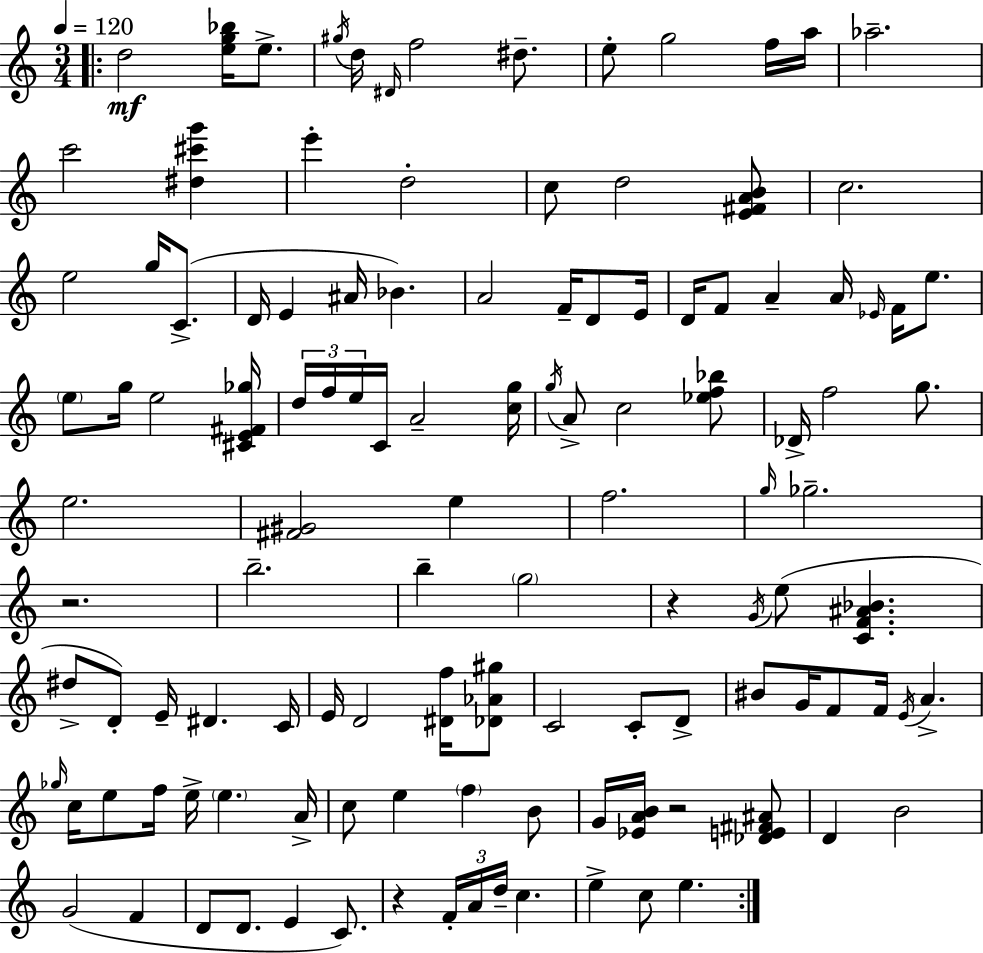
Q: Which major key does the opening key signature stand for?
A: C major